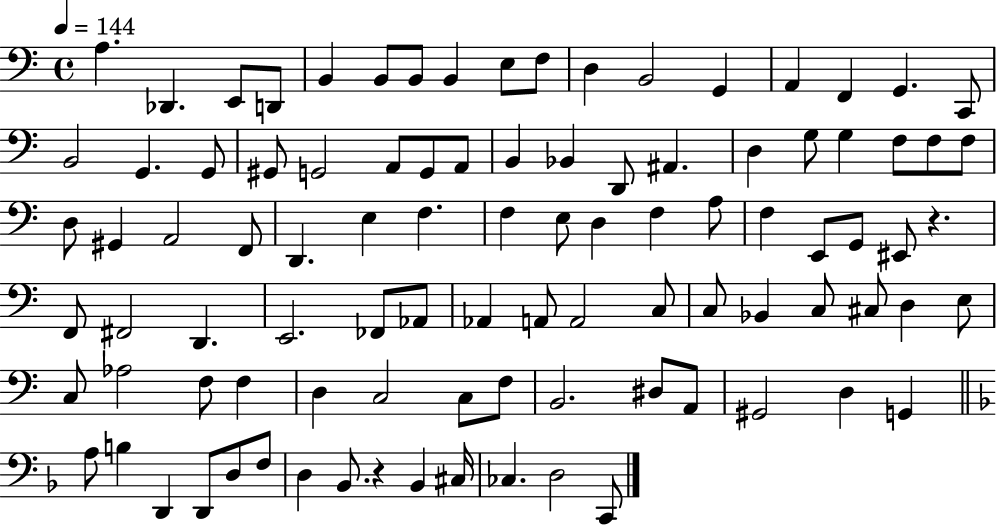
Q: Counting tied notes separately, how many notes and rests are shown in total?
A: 96